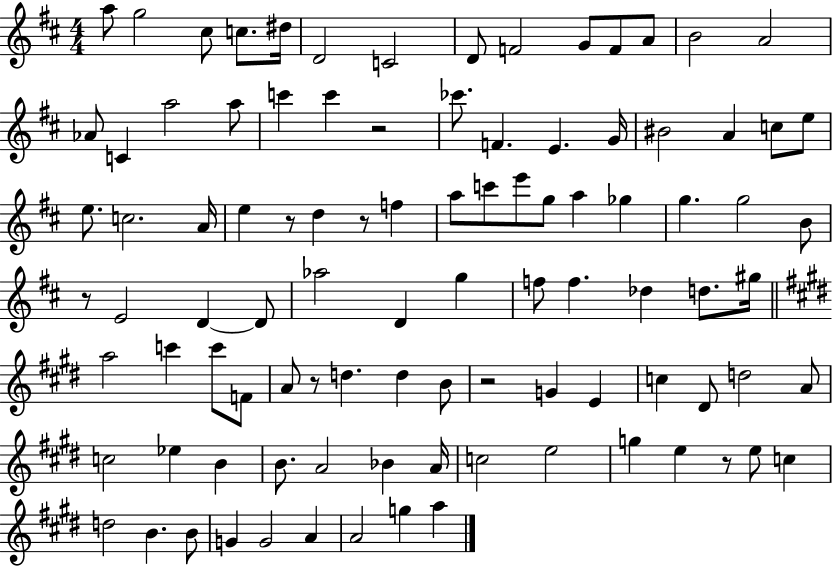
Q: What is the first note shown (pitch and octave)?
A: A5